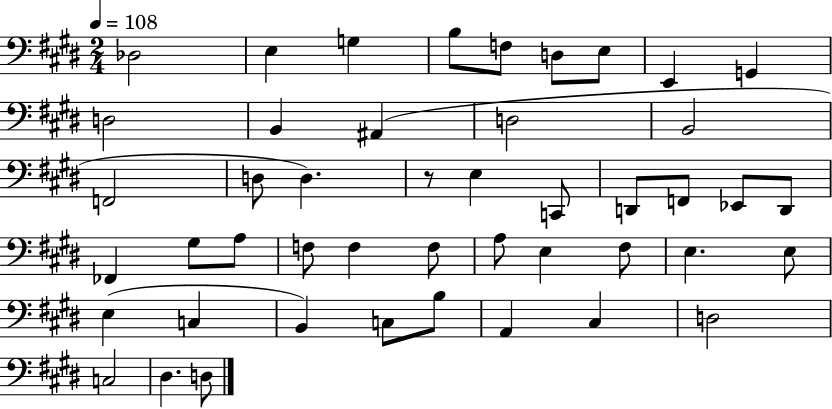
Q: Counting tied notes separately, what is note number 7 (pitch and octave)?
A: E3